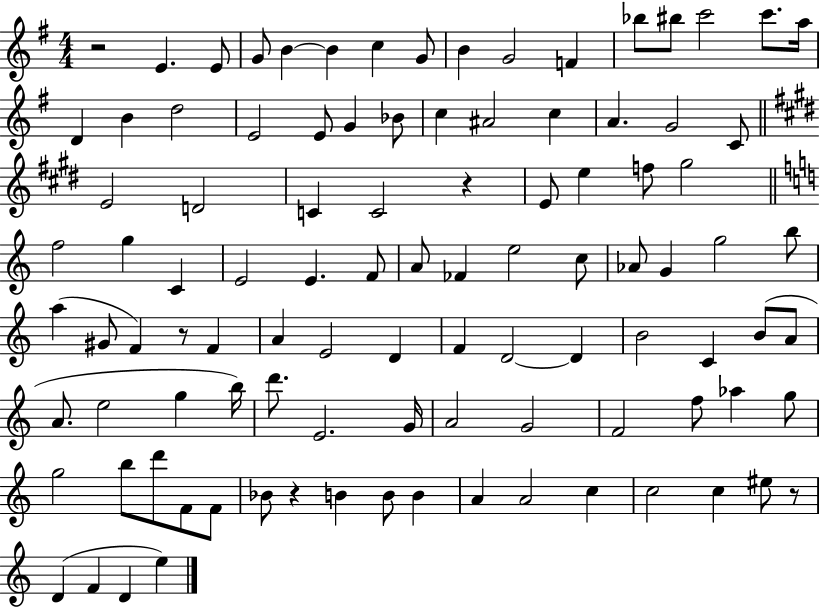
X:1
T:
M:4/4
L:1/8
K:G
z4 E3 E | G B2- B2 c2 G | B2 G4 =F2 | _b ^b c'4 c'3/2 a/2 |
D2 B2 d4 | E4 E G2 _B | c2 ^A4 c2 | A3 G4 C ||
K:E
E4 =D4 | =C2 =C4 z2 | E e2 =f g4 ||
K:Am
f4 g2 C2 | E4 E3 F | A _F2 e4 c | _A G2 g4 b |
(a2 ^G F2) z F2 | A2 E4 D2 | F2 D4- D2 | B4 C2 (B A |
A3/2 e4 g2 b/2) | d'3/2 E6 G/2 | A4 G4 | F4 f _a2 g |
g4 b d' F F | _B z2 =B2 =B =B2 | A2 A4 c2 | c4 c2 ^e z |
(D2 F2 D2 e2) |]